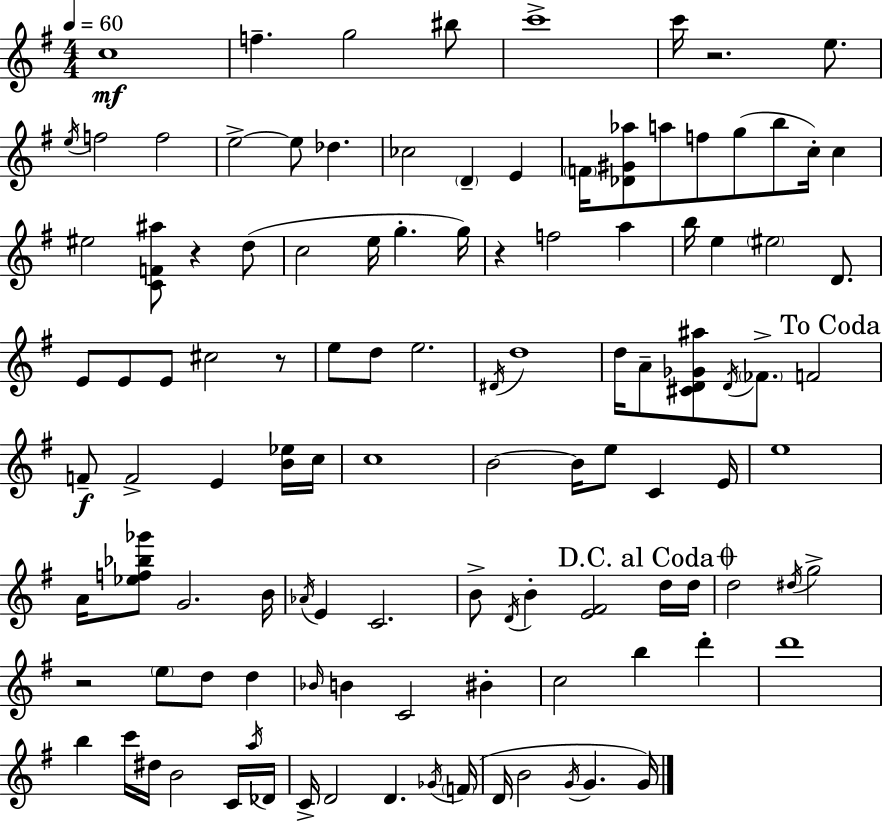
X:1
T:
M:4/4
L:1/8
Q:1/4=60
K:G
!mf!c8 | !tenuto!=f3 g4 ^b | !accent!c'8 | c'/2 z6 e3/2 |
{/e/2} =f4 =f4 | !accent!e4- e _d3 | _c4 !tenuto!D2 E2 | =F/2 [_D^G_a] =a =f (=g b .c/2) c2 |
^e4 [C=F^a] z2 (d | c4 e/2 .g3 g/2) | z2 =f4 a2 | b/2 e2 ^e4 D3/2 |
E E E ^c4 z | e d e6 | {/^D/2} =d8 | d/2 !tenuto!A [^CD_G^a] {/D/2} !accent!_F3/2 =F4 "^To Coda"|
!f!!tenuto!=F !accent!=F4 E2 [B_e]/2 c/2 | c8 | B4- B/2 e C2 E/2 | e8 |
A/2 [_e=f_b_g'] =G6 =B/2 | {/_A/2} E2 C6 | !accent!B {/D/2} .B2 [EF]4 d/2 d/2 "^D.C. al Coda"| !coda!d4 {/^d/2} !accent!g4 |
z4 e d d2 | {_B/2} =B2 C4 .^B2 | c4 b2 .d'2 | d'8 |
b2 c'/2 ^d/2 B4 C/2 {/a/2} _D/2 | !accent!C/2 D4 D3 {/_G/2} (=F/2 | D/2 B4 {/G/2} G3 G/2) |]